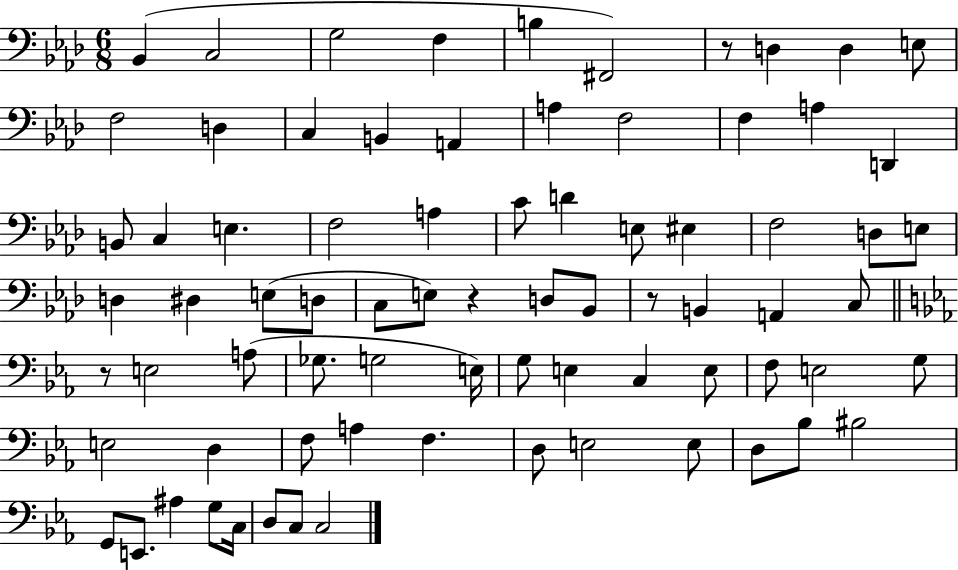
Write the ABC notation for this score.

X:1
T:
M:6/8
L:1/8
K:Ab clef=bass
(B,,2 C,4 | G,4 F,2 | =B,2 ^F,,4) | z =D,2 =D,2 =E, |
F,4 =D,2 | C,2 =B,,2 =A,,2 | =A,2 F,4 | F,2 =A,2 =D,,2 |
=B,, C,2 =E,3 | F,4 =A,2 | C =D2 =E, ^E,2 | F,4 =D, =E, |
=D,2 ^D,2 (=E, =D, | C, =E,) z2 =D, B,, | z =B,,2 =A,,2 C, ||
K:Cm clef=bass
z =E,4 (=A, | _G,3/2 =G,4 =E,/2) | G, =E,2 C,2 =E, | F, =E,4 G, |
=E,4 D,2 | F, =A,2 F,3 | D, =E,4 =E, | D, B, ^B,4 |
G,, =E,,3/2 ^A,2 G, C,/2 | D, C, C,4 |]